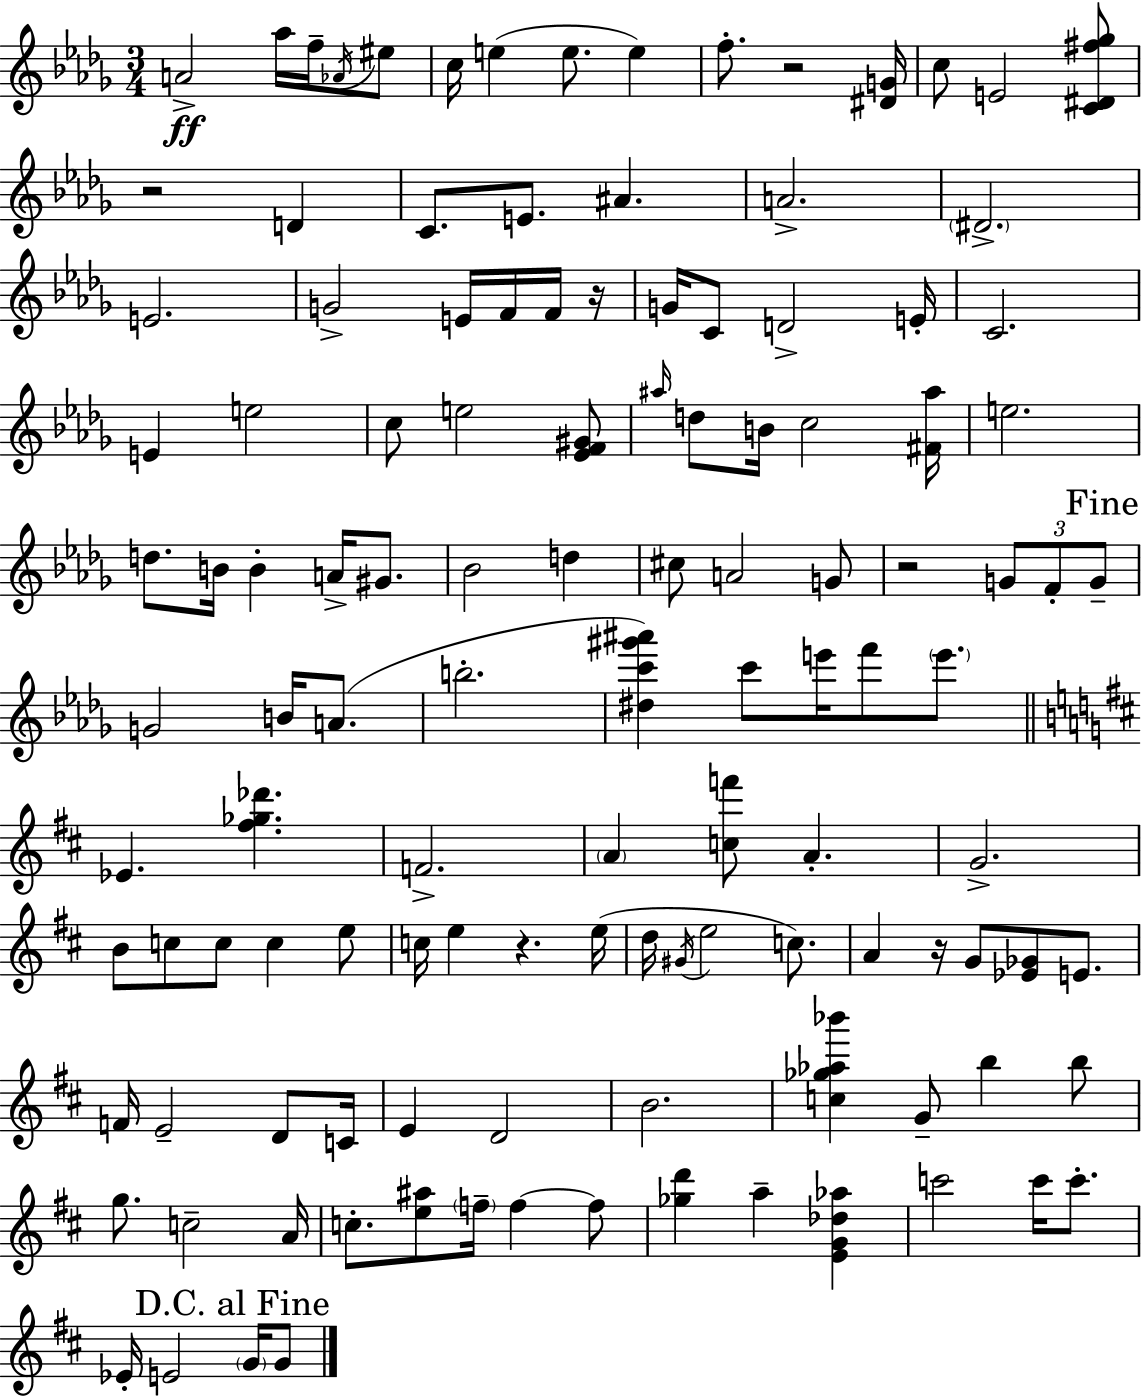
A4/h Ab5/s F5/s {Ab4/s} E#5/e C5/s E5/q E5/e. E5/q F5/e. R/h [D#4,G4]/s C5/e E4/h [C4,D#4,F#5,Gb5]/e R/h D4/q C4/e. E4/e. A#4/q. A4/h. D#4/h. E4/h. G4/h E4/s F4/s F4/s R/s G4/s C4/e D4/h E4/s C4/h. E4/q E5/h C5/e E5/h [Eb4,F4,G#4]/e {A#5/s} D5/e B4/s C5/h [F#4,A#5]/s E5/h. D5/e. B4/s B4/q A4/s G#4/e. Bb4/h D5/q C#5/e A4/h G4/e R/h 3(G4/e F4/e G4/e) G4/h B4/s A4/e. B5/h. [D#5,C6,G#6,A#6]/q C6/e E6/s F6/e E6/e. Eb4/q. [F#5,Gb5,Db6]/q. F4/h. A4/q [C5,F6]/e A4/q. G4/h. B4/e C5/e C5/e C5/q E5/e C5/s E5/q R/q. E5/s D5/s {G#4/s} E5/h C5/e. A4/q R/s G4/e [Eb4,Gb4]/e E4/e. F4/s E4/h D4/e C4/s E4/q D4/h B4/h. [C5,Gb5,Ab5,Bb6]/q G4/e B5/q B5/e G5/e. C5/h A4/s C5/e. [E5,A#5]/e F5/s F5/q F5/e [Gb5,D6]/q A5/q [E4,G4,Db5,Ab5]/q C6/h C6/s C6/e. Eb4/s E4/h G4/s G4/e